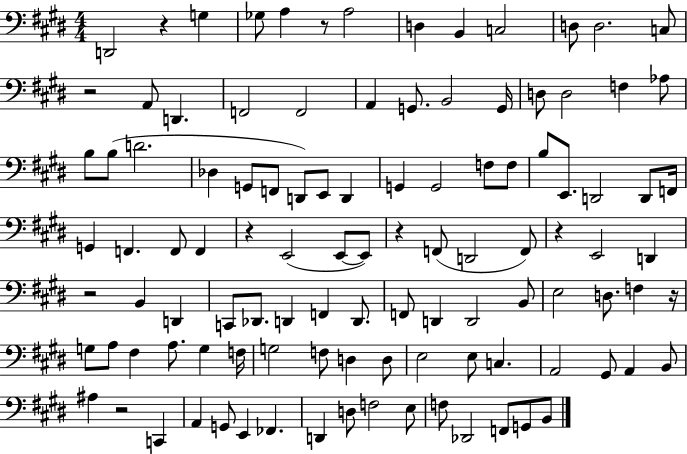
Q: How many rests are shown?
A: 9